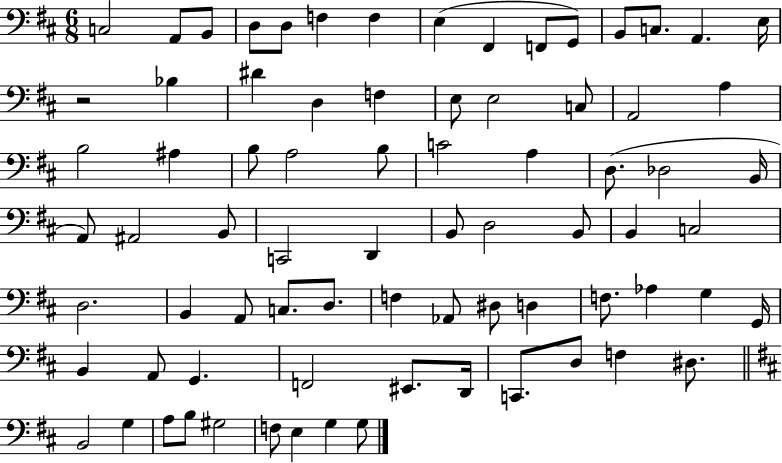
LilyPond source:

{
  \clef bass
  \numericTimeSignature
  \time 6/8
  \key d \major
  c2 a,8 b,8 | d8 d8 f4 f4 | e4( fis,4 f,8 g,8) | b,8 c8. a,4. e16 | \break r2 bes4 | dis'4 d4 f4 | e8 e2 c8 | a,2 a4 | \break b2 ais4 | b8 a2 b8 | c'2 a4 | d8.( des2 b,16 | \break a,8) ais,2 b,8 | c,2 d,4 | b,8 d2 b,8 | b,4 c2 | \break d2. | b,4 a,8 c8. d8. | f4 aes,8 dis8 d4 | f8. aes4 g4 g,16 | \break b,4 a,8 g,4. | f,2 eis,8. d,16 | c,8. d8 f4 dis8. | \bar "||" \break \key b \minor b,2 g4 | a8 b8 gis2 | f8 e4 g4 g8 | \bar "|."
}